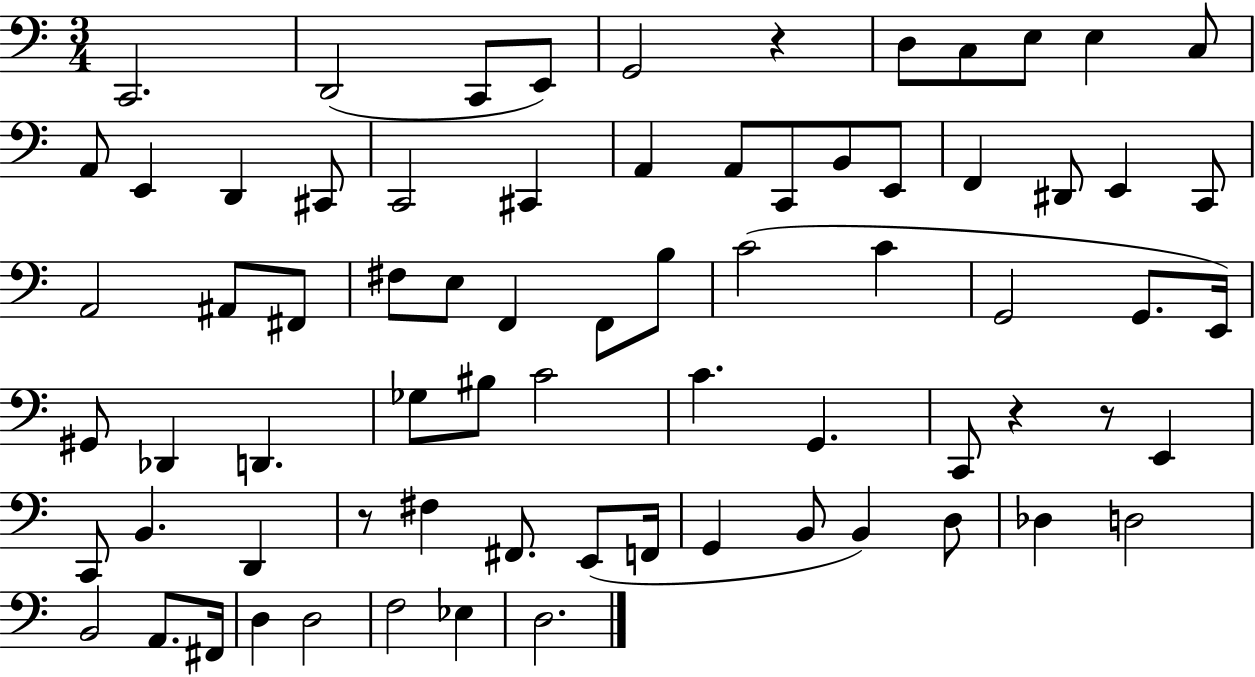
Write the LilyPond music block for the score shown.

{
  \clef bass
  \numericTimeSignature
  \time 3/4
  \key c \major
  c,2. | d,2( c,8 e,8) | g,2 r4 | d8 c8 e8 e4 c8 | \break a,8 e,4 d,4 cis,8 | c,2 cis,4 | a,4 a,8 c,8 b,8 e,8 | f,4 dis,8 e,4 c,8 | \break a,2 ais,8 fis,8 | fis8 e8 f,4 f,8 b8 | c'2( c'4 | g,2 g,8. e,16) | \break gis,8 des,4 d,4. | ges8 bis8 c'2 | c'4. g,4. | c,8 r4 r8 e,4 | \break c,8 b,4. d,4 | r8 fis4 fis,8. e,8( f,16 | g,4 b,8 b,4) d8 | des4 d2 | \break b,2 a,8. fis,16 | d4 d2 | f2 ees4 | d2. | \break \bar "|."
}